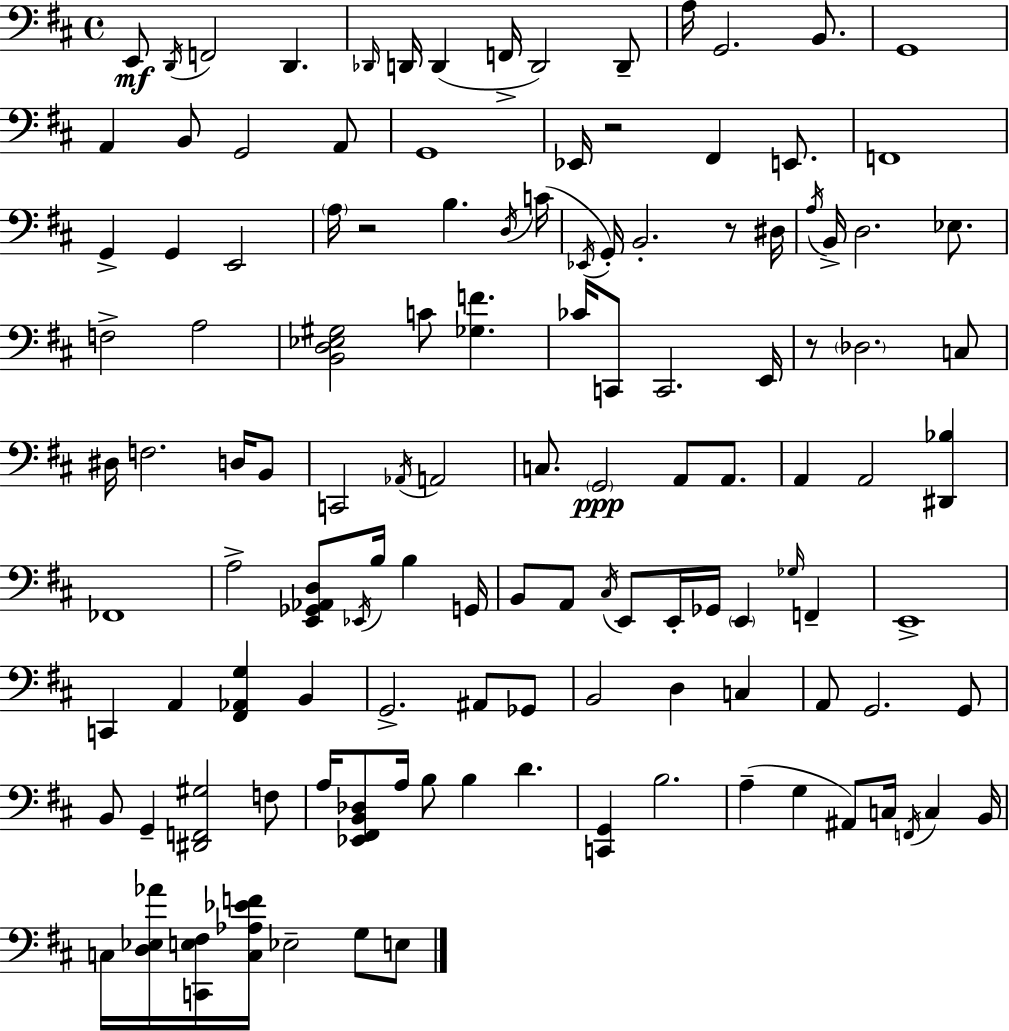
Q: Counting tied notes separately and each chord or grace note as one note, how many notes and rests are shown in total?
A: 123